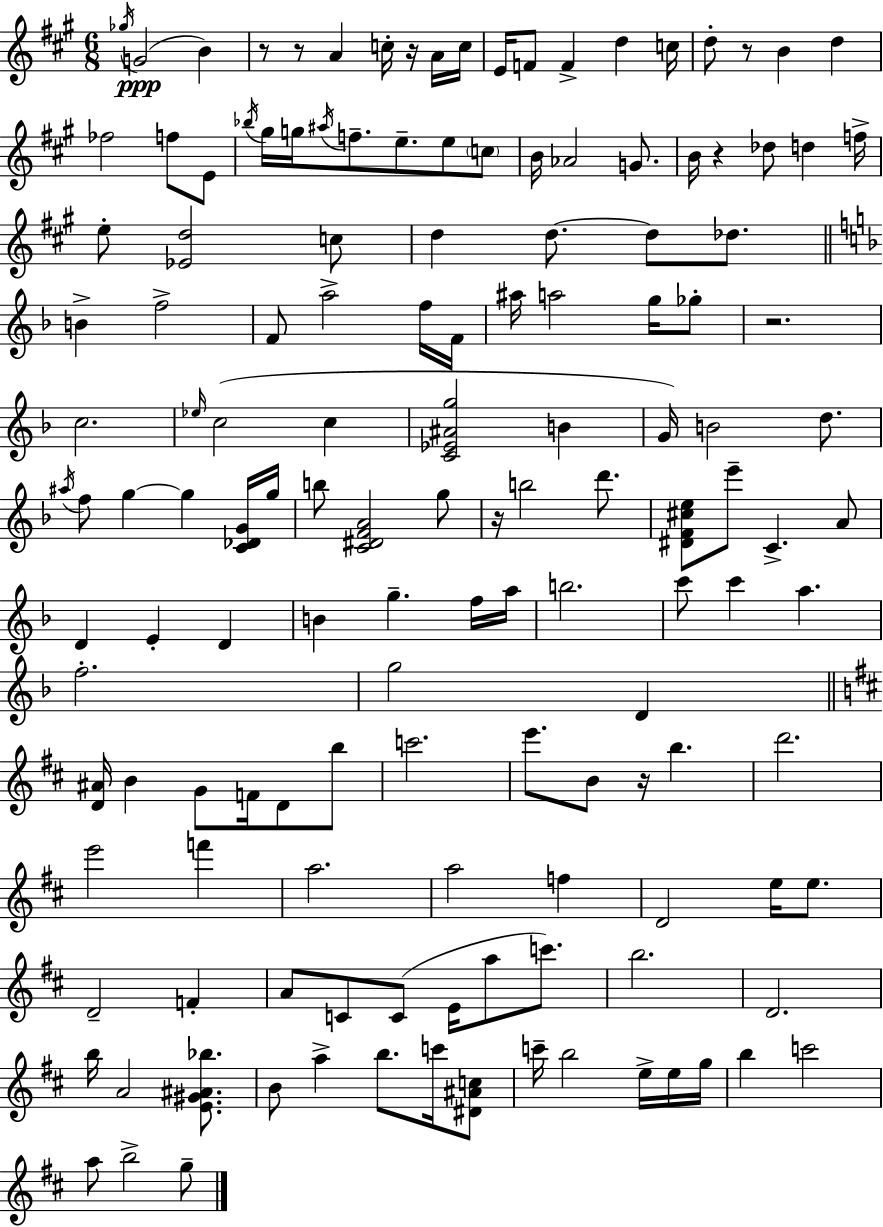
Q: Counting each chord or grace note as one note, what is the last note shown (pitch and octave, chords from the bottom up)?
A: G5